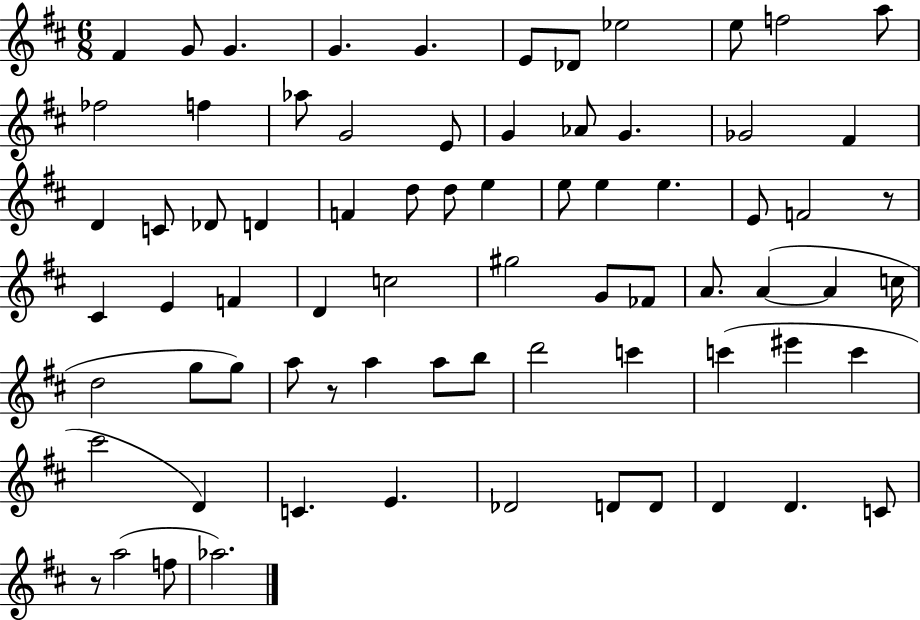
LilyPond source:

{
  \clef treble
  \numericTimeSignature
  \time 6/8
  \key d \major
  fis'4 g'8 g'4. | g'4. g'4. | e'8 des'8 ees''2 | e''8 f''2 a''8 | \break fes''2 f''4 | aes''8 g'2 e'8 | g'4 aes'8 g'4. | ges'2 fis'4 | \break d'4 c'8 des'8 d'4 | f'4 d''8 d''8 e''4 | e''8 e''4 e''4. | e'8 f'2 r8 | \break cis'4 e'4 f'4 | d'4 c''2 | gis''2 g'8 fes'8 | a'8. a'4~( a'4 c''16 | \break d''2 g''8 g''8) | a''8 r8 a''4 a''8 b''8 | d'''2 c'''4 | c'''4( eis'''4 c'''4 | \break cis'''2 d'4) | c'4. e'4. | des'2 d'8 d'8 | d'4 d'4. c'8 | \break r8 a''2( f''8 | aes''2.) | \bar "|."
}